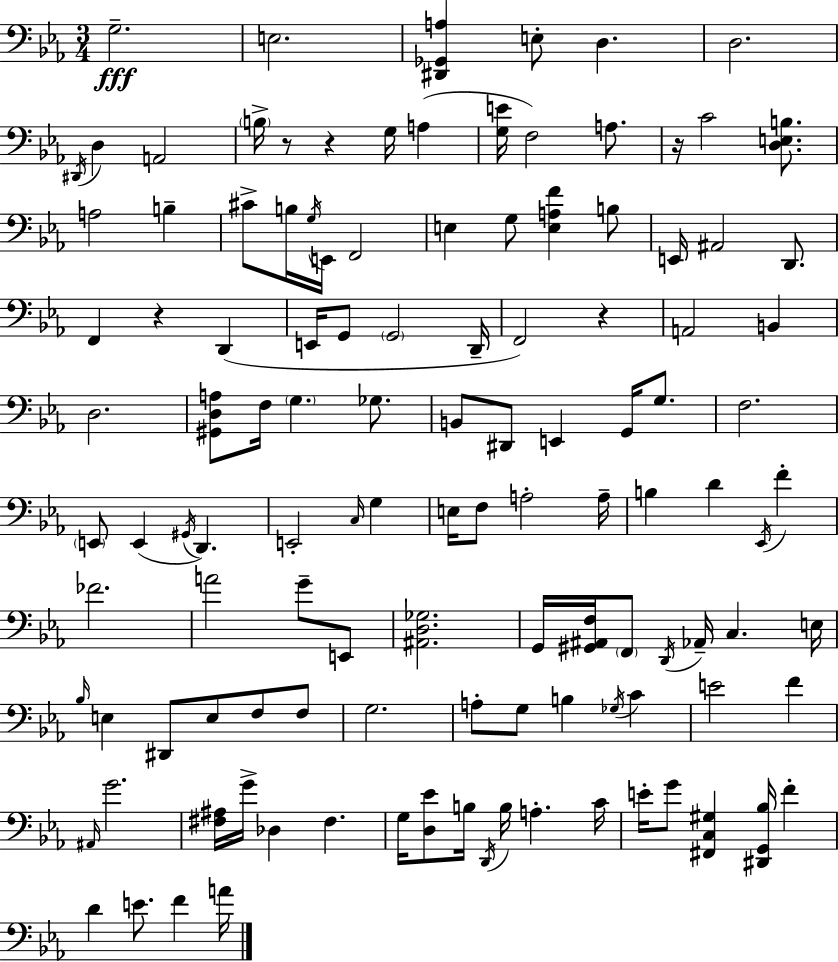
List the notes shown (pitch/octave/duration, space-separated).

G3/h. E3/h. [D#2,Gb2,A3]/q E3/e D3/q. D3/h. {D#2/s} D3/q A2/h B3/s R/e R/q G3/s A3/q [G3,E4]/s F3/h A3/e. R/s C4/h [D3,E3,B3]/e. A3/h B3/q C#4/e B3/s {G3/s} E2/s F2/h E3/q G3/e [E3,A3,F4]/q B3/e E2/s A#2/h D2/e. F2/q R/q D2/q E2/s G2/e G2/h D2/s F2/h R/q A2/h B2/q D3/h. [G#2,D3,A3]/e F3/s G3/q. Gb3/e. B2/e D#2/e E2/q G2/s G3/e. F3/h. E2/e E2/q {G#2/s} D2/q. E2/h {C3/s} G3/q E3/s F3/e A3/h A3/s B3/q D4/q {Eb2/s} F4/q Fb4/h. A4/h G4/e E2/e [A#2,D3,Gb3]/h. G2/s [G#2,A#2,F3]/s F2/e {D2/s} Ab2/s C3/q. E3/s {Bb3/s} E3/q D#2/e E3/e F3/e F3/e G3/h. A3/e G3/e B3/q {Gb3/s} C4/q E4/h F4/q {A#2/s} G4/h. [F#3,A#3]/s G4/s Db3/q F#3/q. G3/s [D3,Eb4]/e B3/s {D2/s} B3/s A3/q. C4/s E4/s G4/e [F#2,C3,G#3]/q [D#2,G2,Bb3]/s F4/q D4/q E4/e. F4/q A4/s